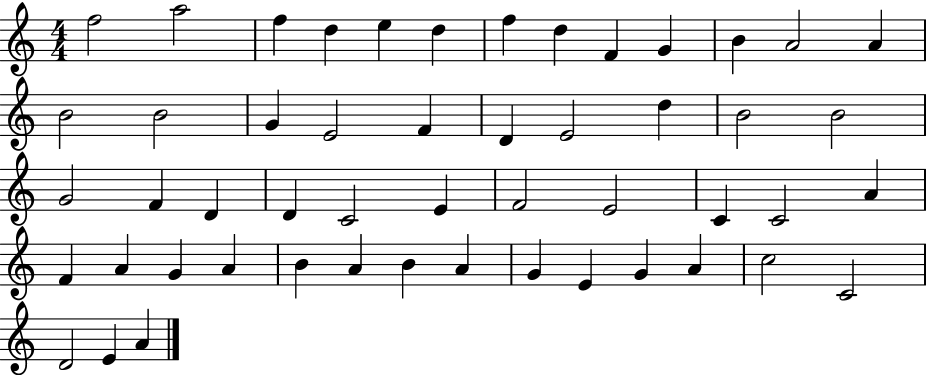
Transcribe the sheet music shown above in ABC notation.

X:1
T:
M:4/4
L:1/8
K:C
f4 a4 | f2 d2 e2 d2 | f2 d2 F2 G2 | B2 A4 A2 |
B4 B4 | G2 E4 F2 | D2 E4 d2 | B4 B4 |
G4 F2 D2 | D2 C4 E2 | F4 E4 | C2 C4 A2 |
F2 A2 G2 A2 | B2 A2 B2 A2 | G2 E2 G2 A2 | c4 C4 |
D4 E2 A2 |]